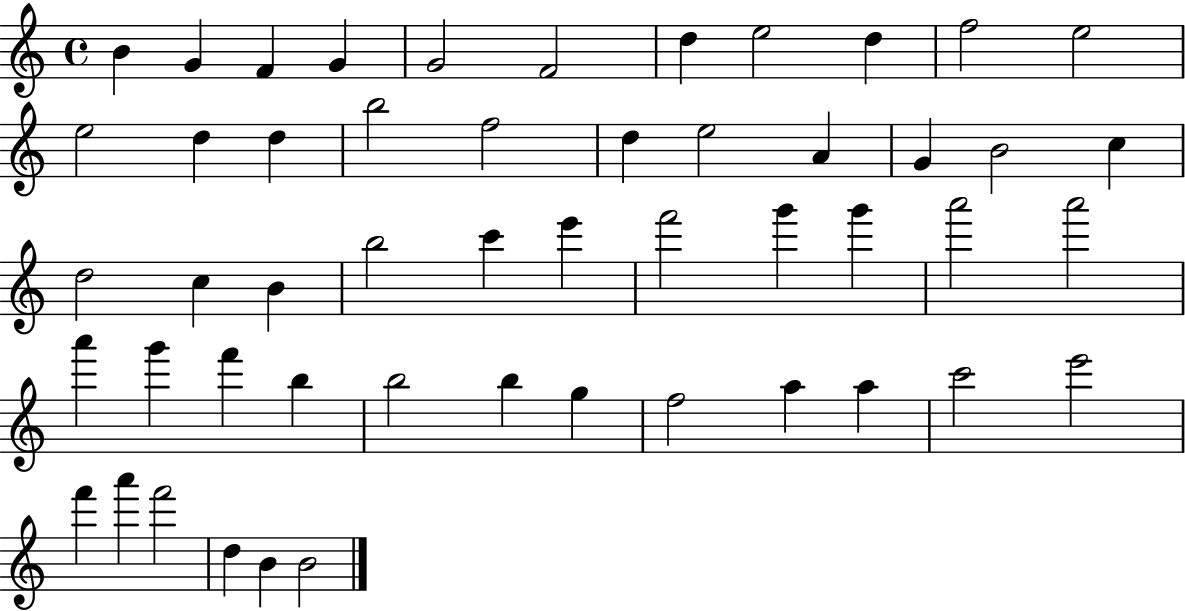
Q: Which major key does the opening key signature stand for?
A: C major